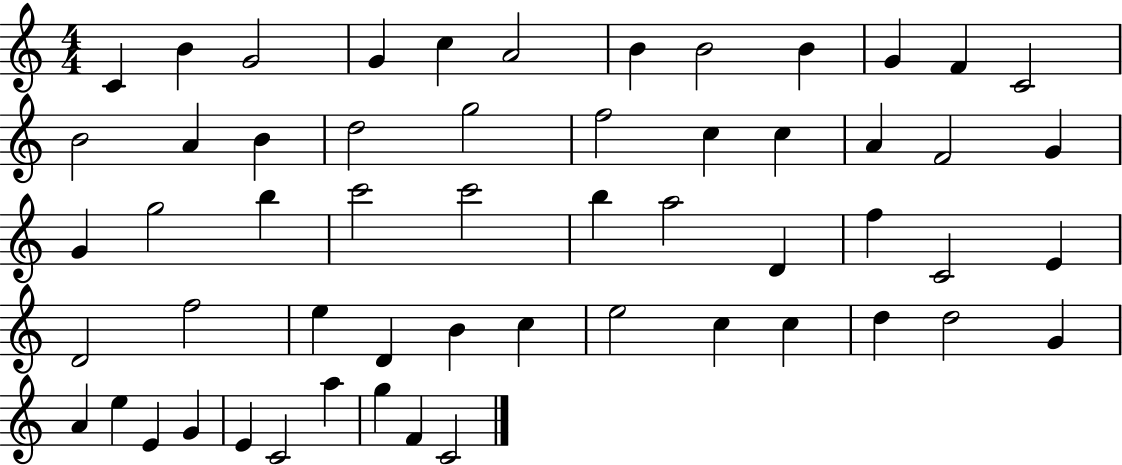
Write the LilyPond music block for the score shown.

{
  \clef treble
  \numericTimeSignature
  \time 4/4
  \key c \major
  c'4 b'4 g'2 | g'4 c''4 a'2 | b'4 b'2 b'4 | g'4 f'4 c'2 | \break b'2 a'4 b'4 | d''2 g''2 | f''2 c''4 c''4 | a'4 f'2 g'4 | \break g'4 g''2 b''4 | c'''2 c'''2 | b''4 a''2 d'4 | f''4 c'2 e'4 | \break d'2 f''2 | e''4 d'4 b'4 c''4 | e''2 c''4 c''4 | d''4 d''2 g'4 | \break a'4 e''4 e'4 g'4 | e'4 c'2 a''4 | g''4 f'4 c'2 | \bar "|."
}